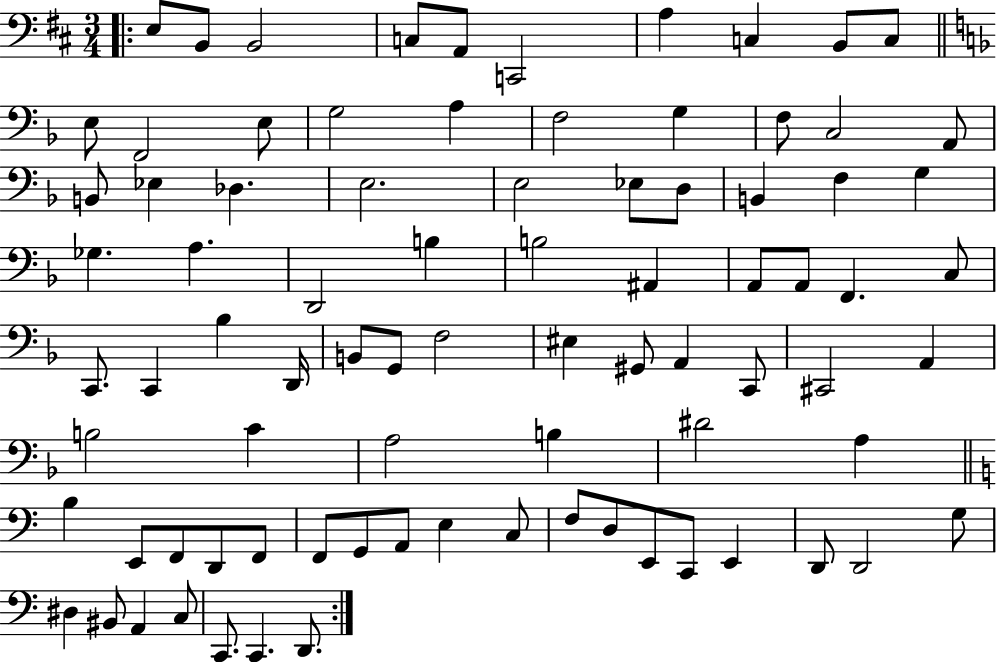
E3/e B2/e B2/h C3/e A2/e C2/h A3/q C3/q B2/e C3/e E3/e F2/h E3/e G3/h A3/q F3/h G3/q F3/e C3/h A2/e B2/e Eb3/q Db3/q. E3/h. E3/h Eb3/e D3/e B2/q F3/q G3/q Gb3/q. A3/q. D2/h B3/q B3/h A#2/q A2/e A2/e F2/q. C3/e C2/e. C2/q Bb3/q D2/s B2/e G2/e F3/h E#3/q G#2/e A2/q C2/e C#2/h A2/q B3/h C4/q A3/h B3/q D#4/h A3/q B3/q E2/e F2/e D2/e F2/e F2/e G2/e A2/e E3/q C3/e F3/e D3/e E2/e C2/e E2/q D2/e D2/h G3/e D#3/q B#2/e A2/q C3/e C2/e. C2/q. D2/e.